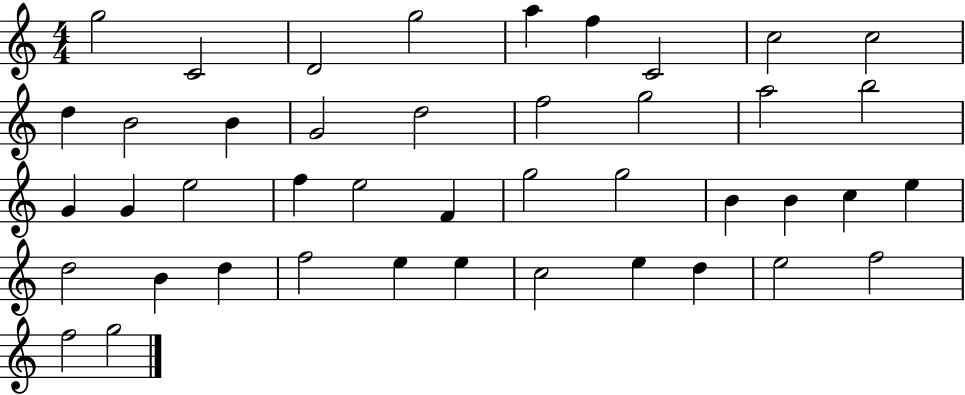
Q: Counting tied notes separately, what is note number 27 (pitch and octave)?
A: B4